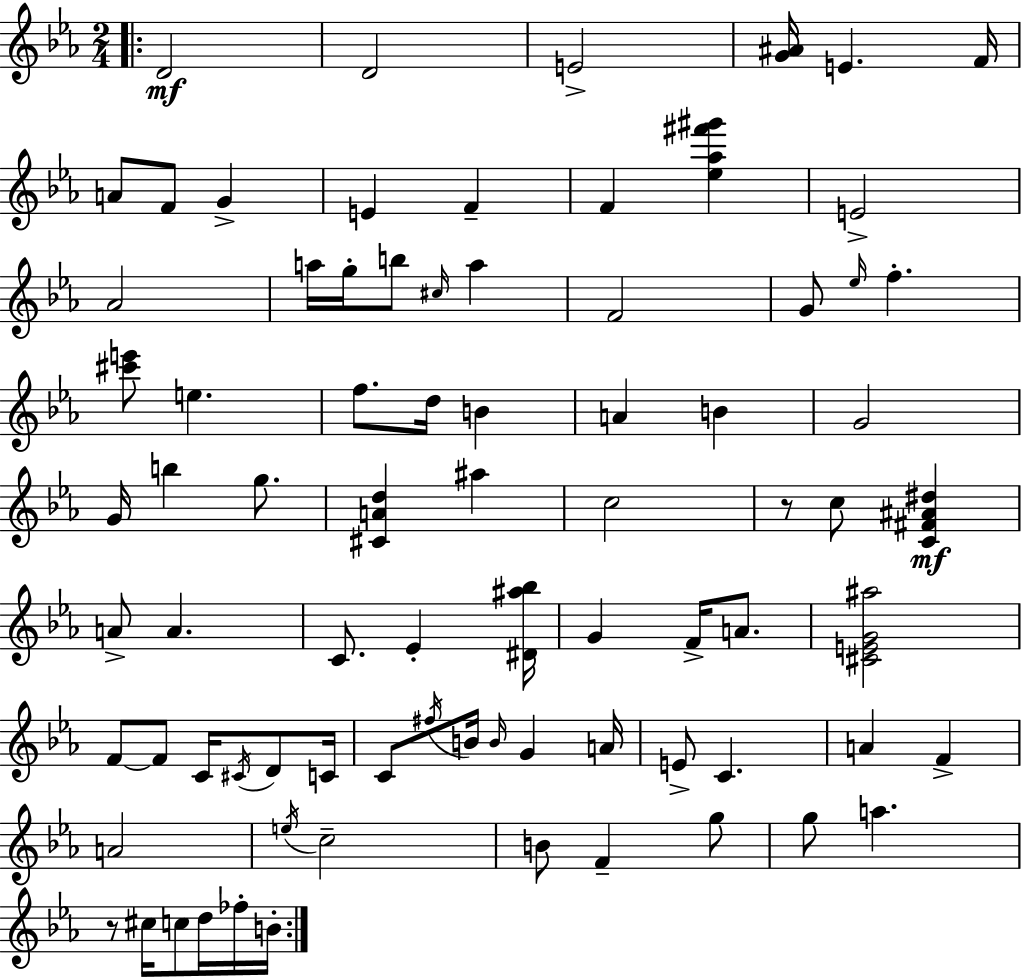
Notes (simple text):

D4/h D4/h E4/h [G4,A#4]/s E4/q. F4/s A4/e F4/e G4/q E4/q F4/q F4/q [Eb5,Ab5,F#6,G#6]/q E4/h Ab4/h A5/s G5/s B5/e {C#5/s} A5/q F4/h G4/e {Eb5/s} F5/q. [C#6,E6]/e E5/q. F5/e. D5/s B4/q A4/q B4/q G4/h G4/s B5/q G5/e. [C#4,A4,D5]/q A#5/q C5/h R/e C5/e [C4,F#4,A#4,D#5]/q A4/e A4/q. C4/e. Eb4/q [D#4,A#5,Bb5]/s G4/q F4/s A4/e. [C#4,E4,G4,A#5]/h F4/e F4/e C4/s {C#4/s} D4/e C4/s C4/e {F#5/s} B4/s {B4/s} G4/q A4/s E4/e C4/q. A4/q F4/q A4/h {E5/s} C5/h B4/e F4/q G5/e G5/e A5/q. R/e C#5/s C5/e D5/s Fb5/s B4/s